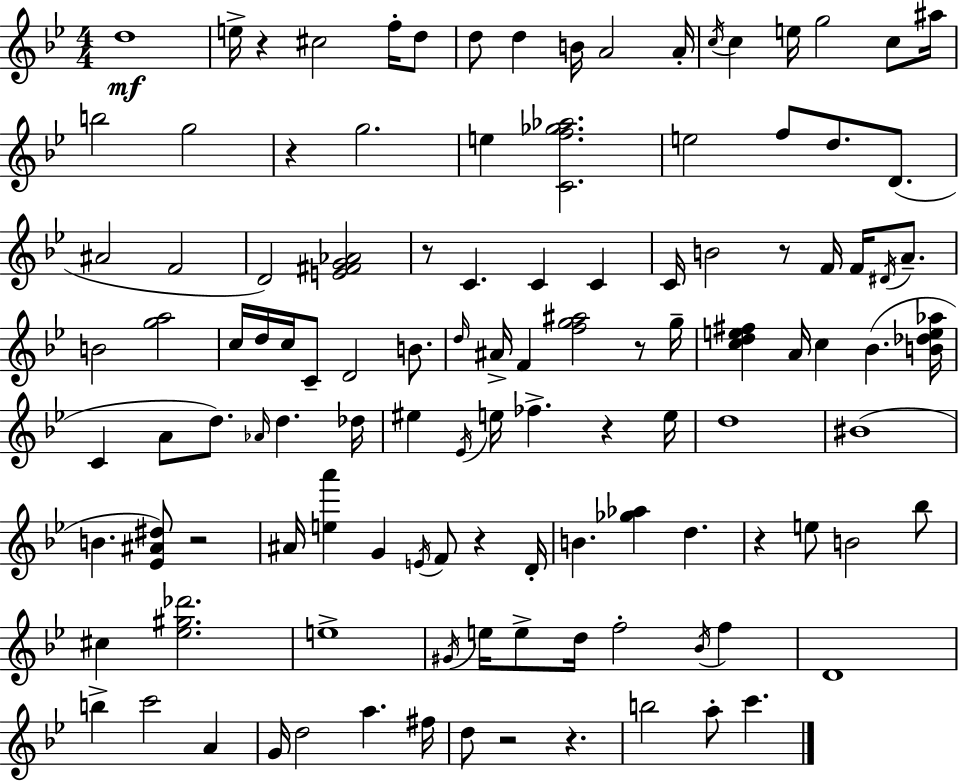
X:1
T:
M:4/4
L:1/8
K:Gm
!mf!d8 | !accent!=e/2 z2 ^c4 .f/2 d | d d2 =B/2 A4 .A/2 | {/c/2} c2 =e/2 g4 c ^a/2 |
=b4 g4 | z2 g6 | =e2 [Cf_g_a]6 | =e4 f d3/2 (D3/2 |
^A4 F4 | D4) [=E^FG_A]4 | z C3 C2 C2 | C/2 =B4 z F/2 F/2 {/^D/2} !tenuto!A3/2 |
=B4 [ga]4 | c/2 d/2 c/2 !tenuto!C D4 =B3/2 | {d/2} !accent!^A/2 F2 [fg^a]4 z !tenuto!g/2 | [cd=e^f]2 A/2 c2 (B3 [=B_d=e_a]/2 |
C2 A d3/2) {_A/2} d3 _d/2 | ^e2 {/_E/2} =e/2 !accent!_f3 z2 =e/2 | d8 | (^B8 |
=B3 [E^A^d]) z4 | ^A/2 [=e=a']2 G2 {/=E/2} F z2 .D/2 | =B3 [_g_a]2 d3 | z2 =e =B4 _b |
^c2 [e^g_d']6 | !accent!=e8 | {/^G/2} =e/2 !accent!=e d/2 .f4 {/B/2} f2 | D8 |
!accent!=b2 c'4 A2 | G/2 d4 a3 ^f/2 | d z4 z3 | =b4 .a c'3 |]